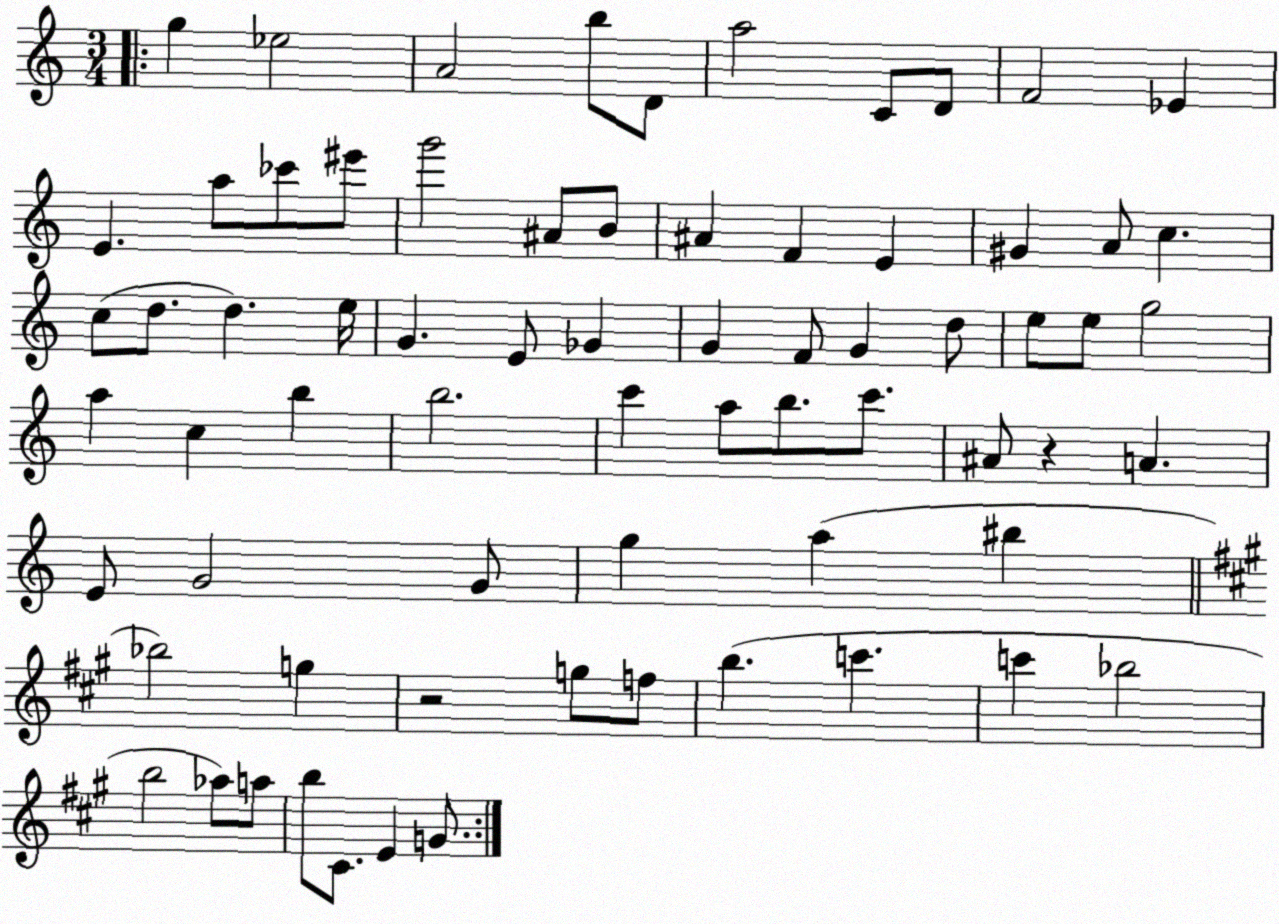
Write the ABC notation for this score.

X:1
T:
M:3/4
L:1/8
K:C
|: g2 _e4 | A4 b D | a4 C D | F4 _E2 |
E3 a _c' ^e' | g'4 ^A B | ^A2 F2 E2 | ^G2 A c3 |
(c d3/2 d3) e/2 | G3 E _G2 | G2 F G2 d | e e g4 |
a2 c2 b2 | b6 | c'2 a b3/2 c'3/2 | ^A z2 =A3 |
E G4 G | g2 (a2 ^b2 ||
K:A
_b4) =g2 | z4 =g =f | (b3 =c'3 | =c'2 _b4 |
b4 _a) =a | b C3/2 E2 =G3/2 :|